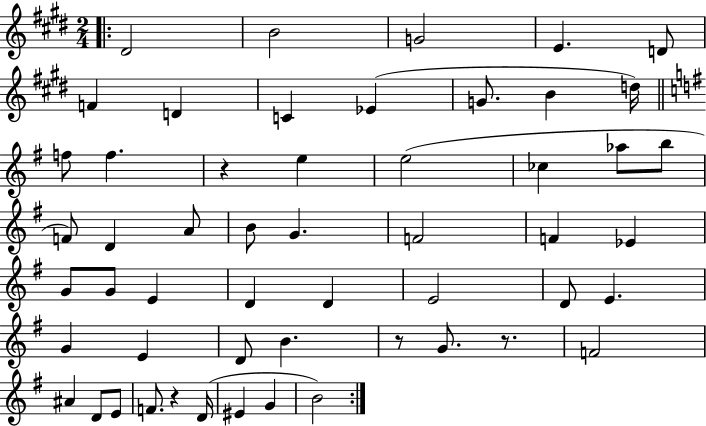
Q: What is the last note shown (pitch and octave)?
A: B4